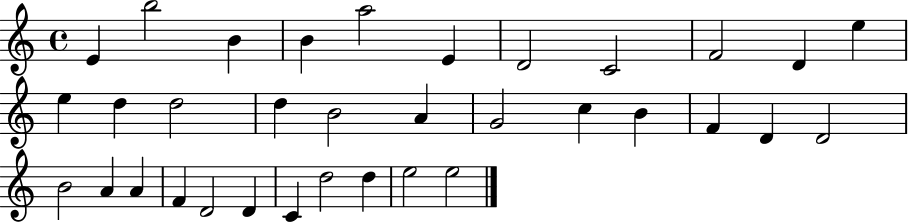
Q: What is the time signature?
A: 4/4